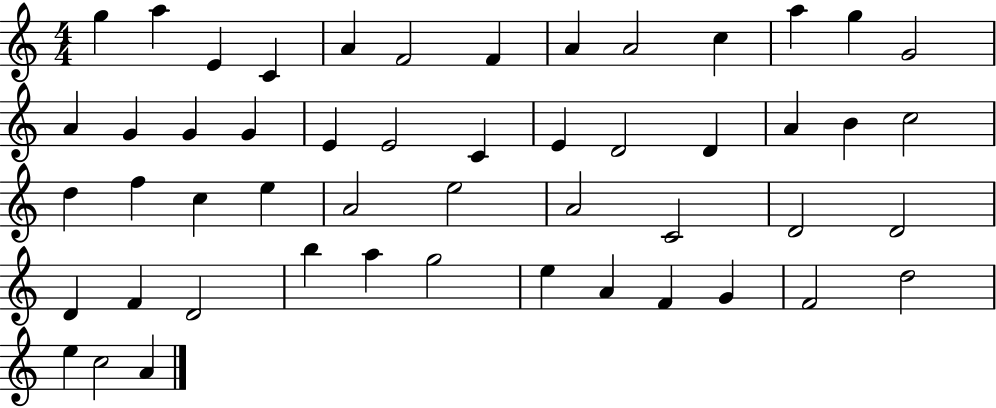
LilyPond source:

{
  \clef treble
  \numericTimeSignature
  \time 4/4
  \key c \major
  g''4 a''4 e'4 c'4 | a'4 f'2 f'4 | a'4 a'2 c''4 | a''4 g''4 g'2 | \break a'4 g'4 g'4 g'4 | e'4 e'2 c'4 | e'4 d'2 d'4 | a'4 b'4 c''2 | \break d''4 f''4 c''4 e''4 | a'2 e''2 | a'2 c'2 | d'2 d'2 | \break d'4 f'4 d'2 | b''4 a''4 g''2 | e''4 a'4 f'4 g'4 | f'2 d''2 | \break e''4 c''2 a'4 | \bar "|."
}